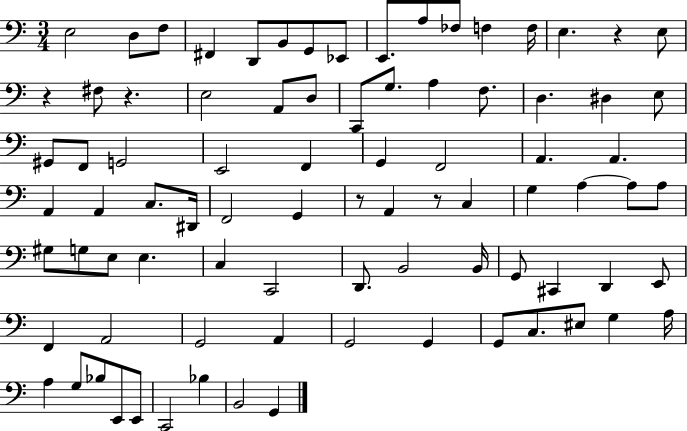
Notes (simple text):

E3/h D3/e F3/e F#2/q D2/e B2/e G2/e Eb2/e E2/e. A3/e Fb3/e F3/q F3/s E3/q. R/q E3/e R/q F#3/e R/q. E3/h A2/e D3/e C2/e G3/e. A3/q F3/e. D3/q. D#3/q E3/e G#2/e F2/e G2/h E2/h F2/q G2/q F2/h A2/q. A2/q. A2/q A2/q C3/e. D#2/s F2/h G2/q R/e A2/q R/e C3/q G3/q A3/q A3/e A3/e G#3/e G3/e E3/e E3/q. C3/q C2/h D2/e. B2/h B2/s G2/e C#2/q D2/q E2/e F2/q A2/h G2/h A2/q G2/h G2/q G2/e C3/e. E#3/e G3/q A3/s A3/q G3/e Bb3/e E2/e E2/e C2/h Bb3/q B2/h G2/q